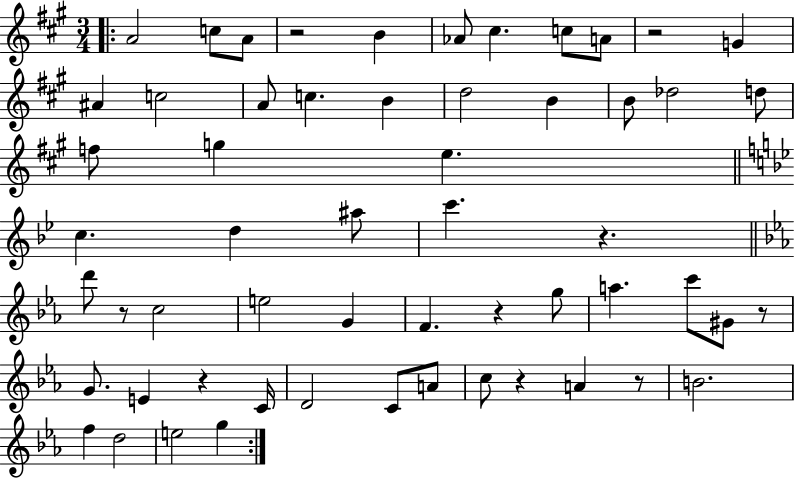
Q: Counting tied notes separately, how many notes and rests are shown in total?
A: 57